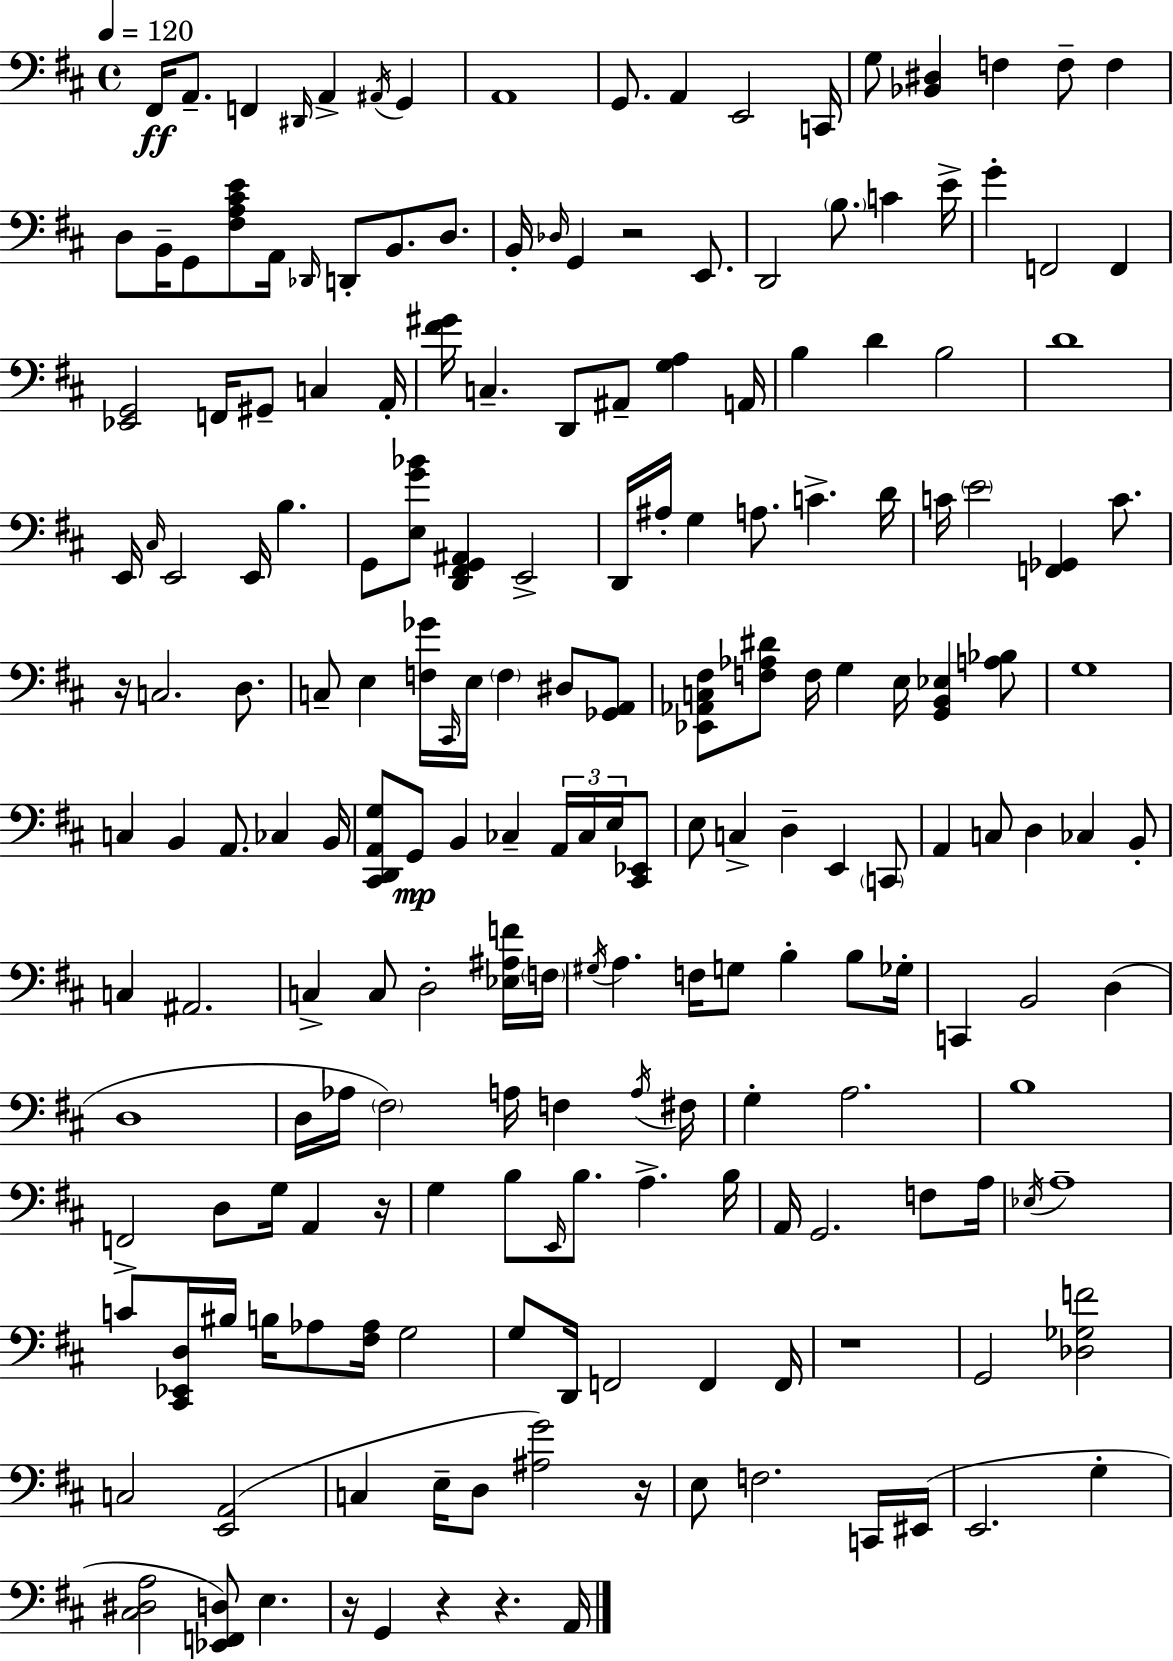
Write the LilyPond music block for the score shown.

{
  \clef bass
  \time 4/4
  \defaultTimeSignature
  \key d \major
  \tempo 4 = 120
  fis,16\ff a,8.-- f,4 \grace { dis,16 } a,4-> \acciaccatura { ais,16 } g,4 | a,1 | g,8. a,4 e,2 c,16 | g8 <bes, dis>4 f4 f8-- f4 | \break d8 b,16-- g,8 <fis a cis' e'>8 a,16 \grace { des,16 } d,8-. b,8. d8. | b,16-. \grace { des16 } g,4 r2 e,8. | d,2 \parenthesize b8. c'4 e'16-> | g'4-. f,2 f,4 | \break <ees, g,>2 f,16 gis,8-- c4 a,16-. | <fis' gis'>16 c4.-- d,8 ais,8-- <g a>4 a,16 | b4 d'4 b2 | d'1 | \break e,16 \grace { cis16 } e,2 e,16 b4. | g,8 <e g' bes'>8 <d, fis, g, ais,>4 e,2-> | d,16 ais16-. g4 a8. c'4.-> d'16 | c'16 \parenthesize e'2 <f, ges,>4 c'8. | \break r16 c2. d8. | c8-- e4 <f ges'>16 \grace { cis,16 } e16 \parenthesize f4 dis8 <ges, a,>8 | <ees, aes, c fis>8 <f aes dis'>8 f16 g4 e16 <g, b, ees>4 <a bes>8 | g1 | \break c4 b,4 a,8. ces4 b,16 | <cis, d, a, g>8 g,8\mp b,4 ces4-- \tuplet 3/2 { a,16 ces16 e16 } <cis, ees,>8 | e8 c4-> d4-- e,4 \parenthesize c,8 | a,4 c8 d4 ces4 b,8-. | \break c4 ais,2. | c4-> c8 d2-. <ees ais f'>16 \parenthesize f16 | \acciaccatura { gis16 } a4. f16 g8 b4-. b8 ges16-. | c,4 b,2 d4( | \break d1 | d16 aes16 \parenthesize fis2) a16 f4 \acciaccatura { a16 } fis16 | g4-. a2. | b1 | \break f,2-> d8 g16 a,4 r16 | g4 b8 \grace { e,16 } b8. a4.-> b16 | a,16 g,2. f8 a16 | \acciaccatura { ees16 } a1-- | \break c'8 <cis, ees, d>16 bis16 b16 aes8 <fis aes>16 g2 | g8 d,16 f,2 f,4 f,16 | r1 | g,2 <des ges f'>2 | \break c2 <e, a,>2( | c4 e16-- d8 <ais g'>2) r16 | e8 f2. c,16 eis,16( | e,2. g4-. | \break <cis dis a>2 <ees, f, d>8) e4. | r16 g,4 r4 r4. a,16 | \bar "|."
}